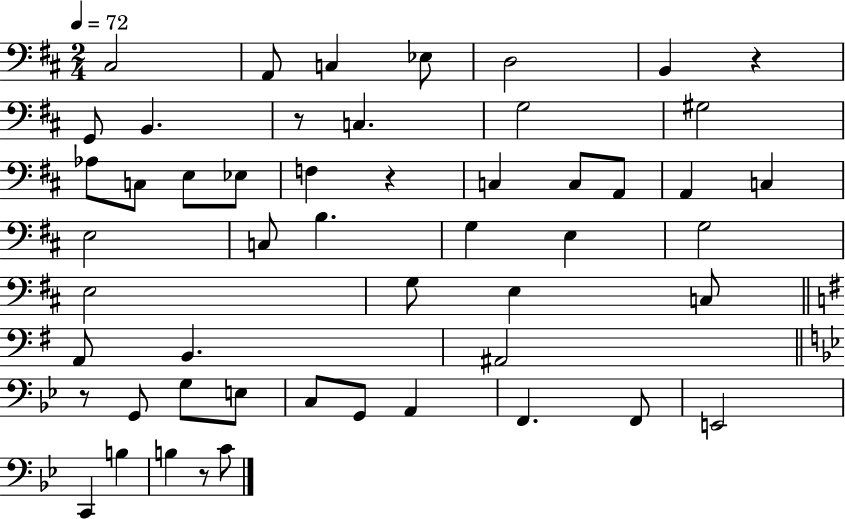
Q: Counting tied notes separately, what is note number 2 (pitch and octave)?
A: A2